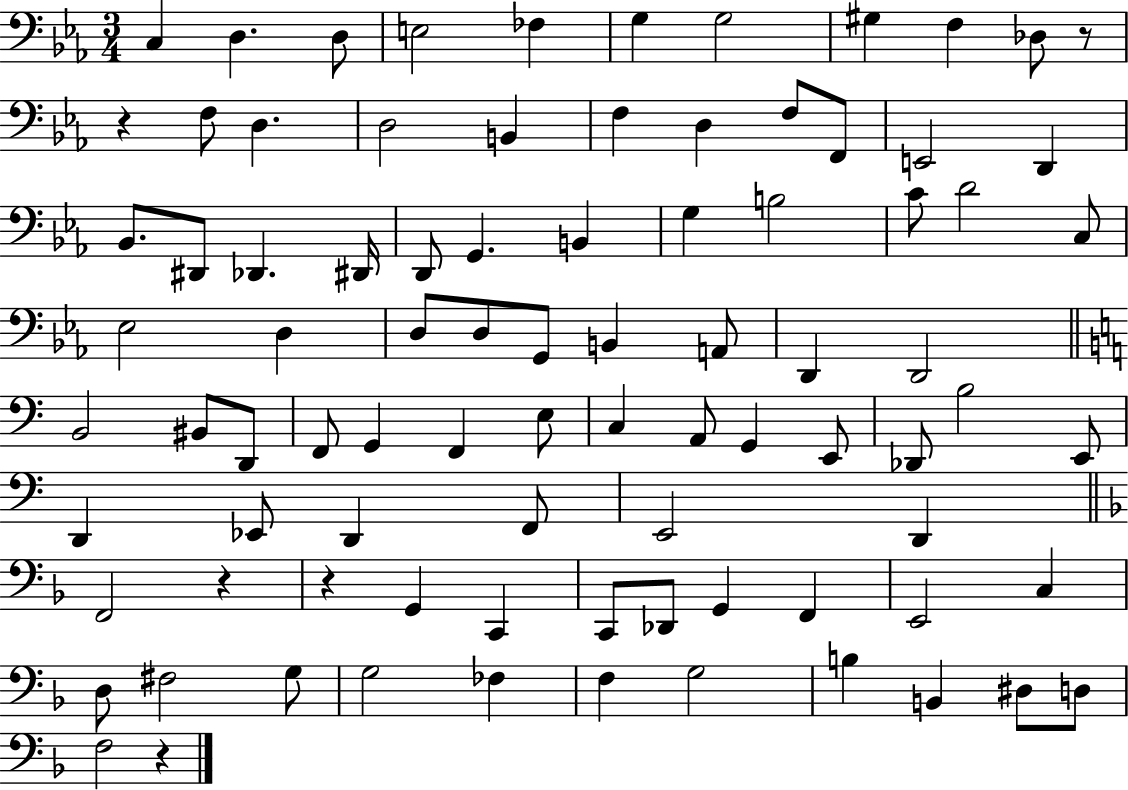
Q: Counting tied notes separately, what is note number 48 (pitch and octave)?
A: E3